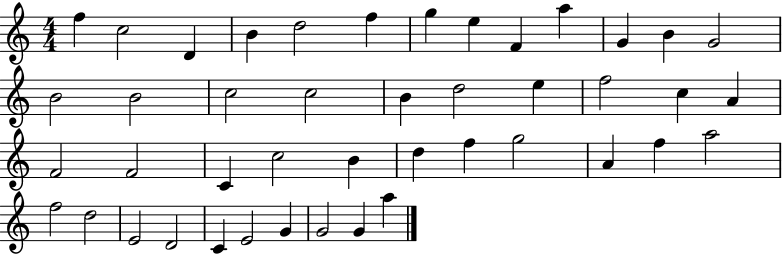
F5/q C5/h D4/q B4/q D5/h F5/q G5/q E5/q F4/q A5/q G4/q B4/q G4/h B4/h B4/h C5/h C5/h B4/q D5/h E5/q F5/h C5/q A4/q F4/h F4/h C4/q C5/h B4/q D5/q F5/q G5/h A4/q F5/q A5/h F5/h D5/h E4/h D4/h C4/q E4/h G4/q G4/h G4/q A5/q